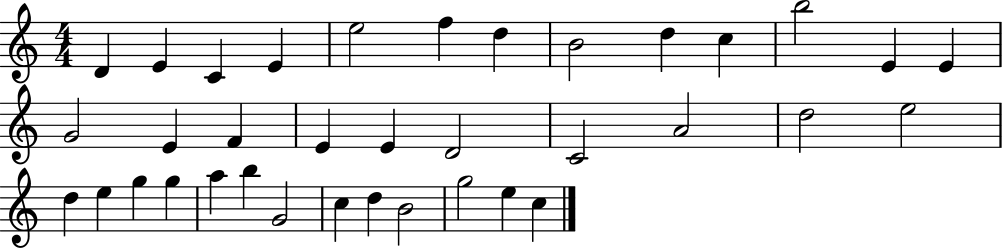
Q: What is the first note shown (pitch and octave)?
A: D4